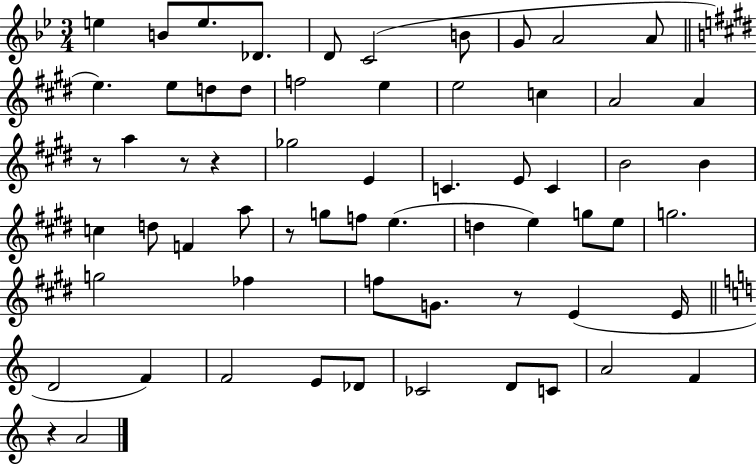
{
  \clef treble
  \numericTimeSignature
  \time 3/4
  \key bes \major
  e''4 b'8 e''8. des'8. | d'8 c'2( b'8 | g'8 a'2 a'8 | \bar "||" \break \key e \major e''4.) e''8 d''8 d''8 | f''2 e''4 | e''2 c''4 | a'2 a'4 | \break r8 a''4 r8 r4 | ges''2 e'4 | c'4. e'8 c'4 | b'2 b'4 | \break c''4 d''8 f'4 a''8 | r8 g''8 f''8 e''4.( | d''4 e''4) g''8 e''8 | g''2. | \break g''2 fes''4 | f''8 g'8. r8 e'4( e'16 | \bar "||" \break \key c \major d'2 f'4) | f'2 e'8 des'8 | ces'2 d'8 c'8 | a'2 f'4 | \break r4 a'2 | \bar "|."
}